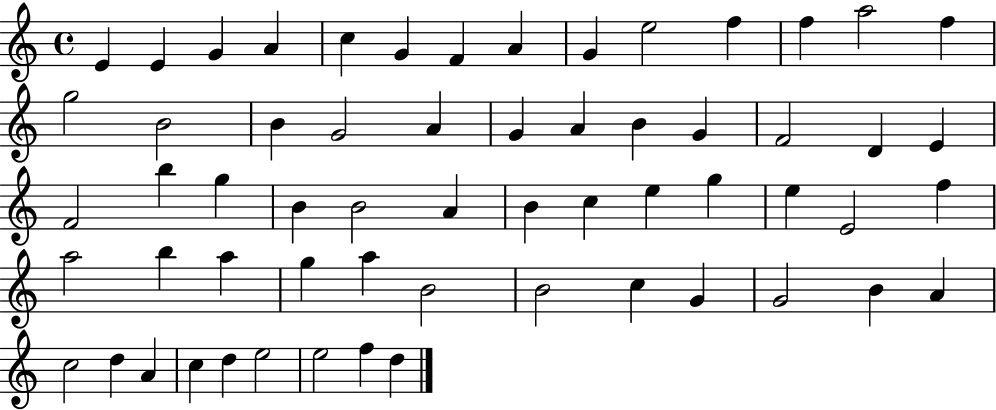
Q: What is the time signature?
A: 4/4